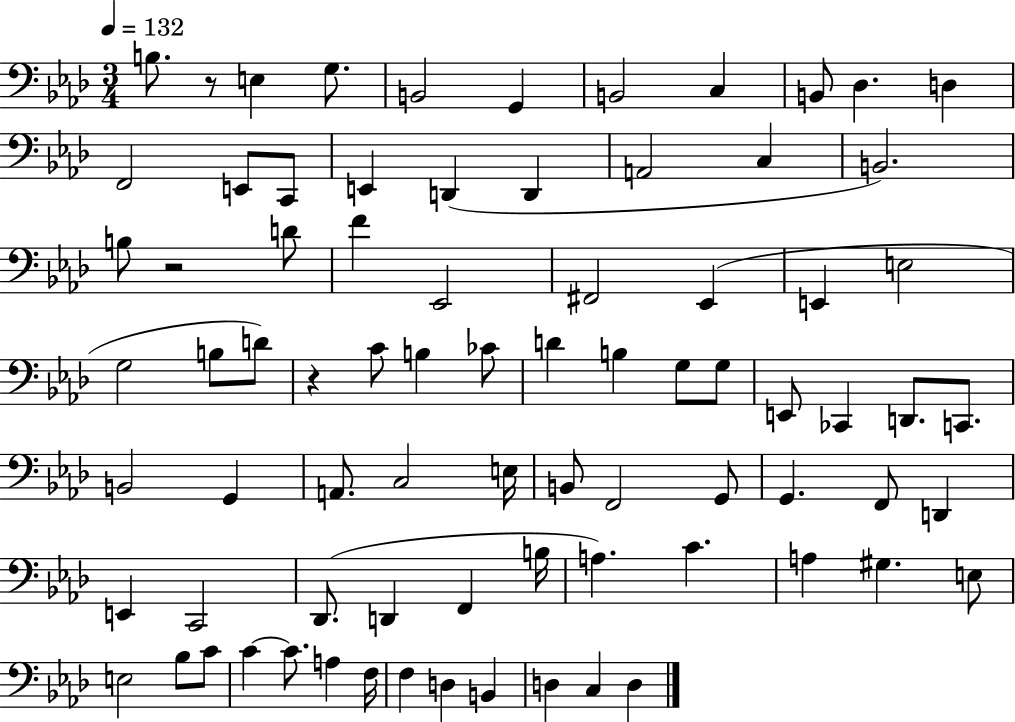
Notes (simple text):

B3/e. R/e E3/q G3/e. B2/h G2/q B2/h C3/q B2/e Db3/q. D3/q F2/h E2/e C2/e E2/q D2/q D2/q A2/h C3/q B2/h. B3/e R/h D4/e F4/q Eb2/h F#2/h Eb2/q E2/q E3/h G3/h B3/e D4/e R/q C4/e B3/q Cb4/e D4/q B3/q G3/e G3/e E2/e Cb2/q D2/e. C2/e. B2/h G2/q A2/e. C3/h E3/s B2/e F2/h G2/e G2/q. F2/e D2/q E2/q C2/h Db2/e. D2/q F2/q B3/s A3/q. C4/q. A3/q G#3/q. E3/e E3/h Bb3/e C4/e C4/q C4/e. A3/q F3/s F3/q D3/q B2/q D3/q C3/q D3/q